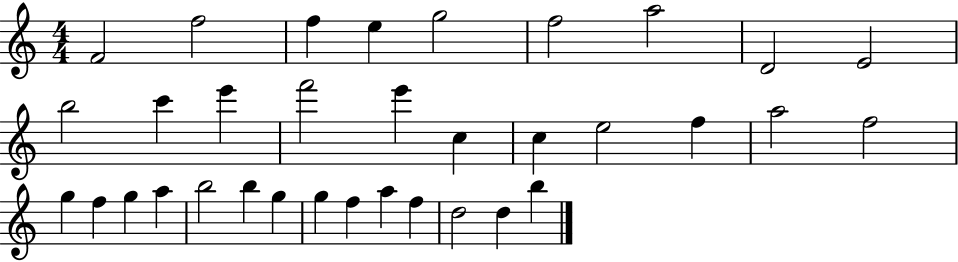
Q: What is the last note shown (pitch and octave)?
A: B5